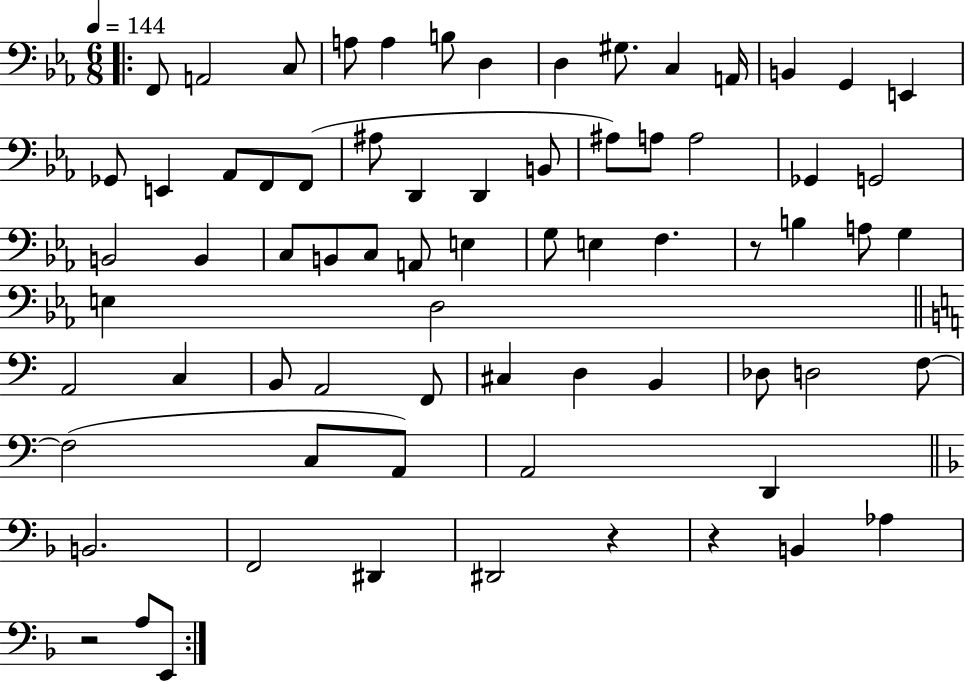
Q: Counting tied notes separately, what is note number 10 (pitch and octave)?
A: C3